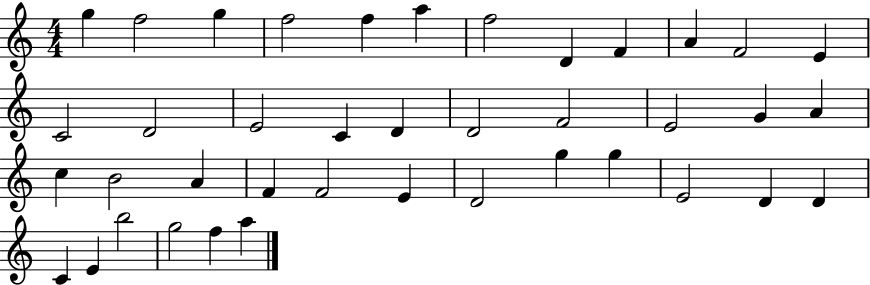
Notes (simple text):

G5/q F5/h G5/q F5/h F5/q A5/q F5/h D4/q F4/q A4/q F4/h E4/q C4/h D4/h E4/h C4/q D4/q D4/h F4/h E4/h G4/q A4/q C5/q B4/h A4/q F4/q F4/h E4/q D4/h G5/q G5/q E4/h D4/q D4/q C4/q E4/q B5/h G5/h F5/q A5/q